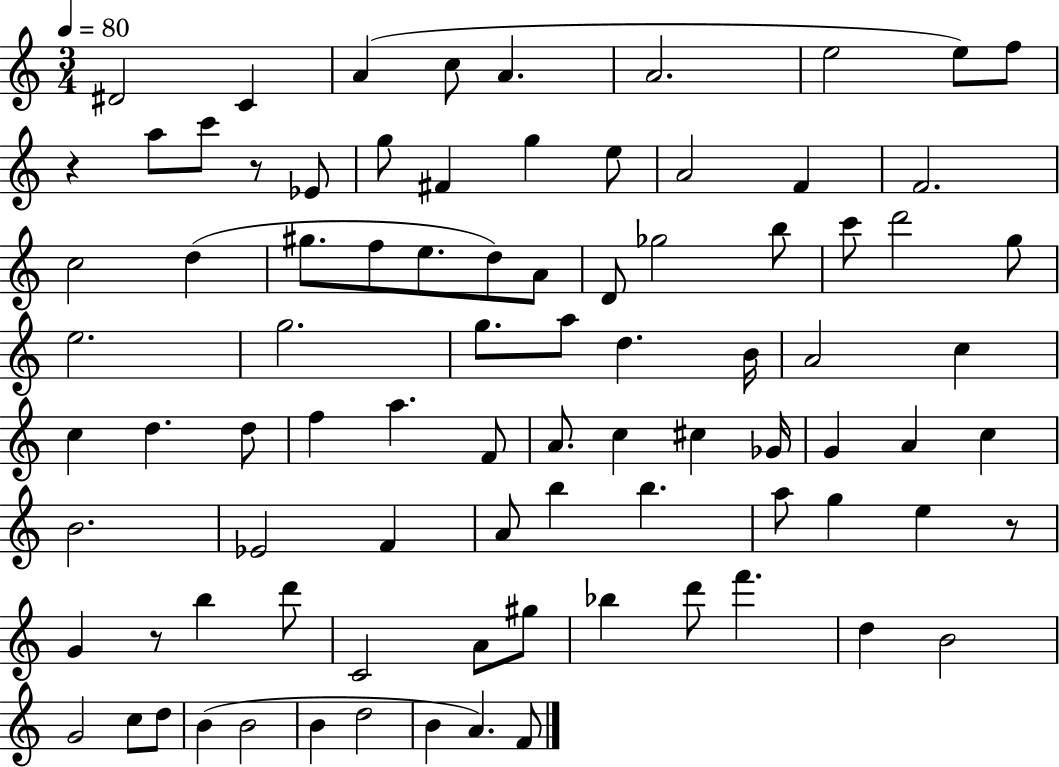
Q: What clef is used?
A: treble